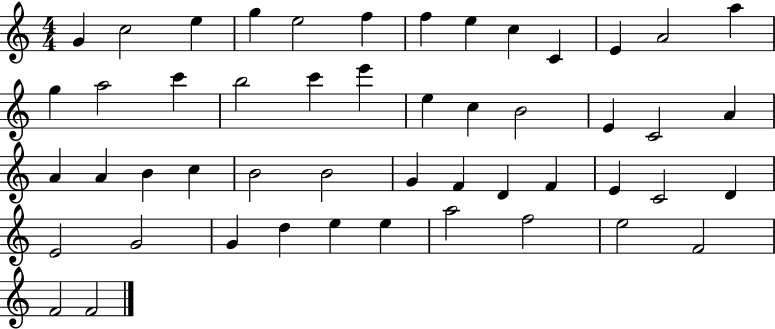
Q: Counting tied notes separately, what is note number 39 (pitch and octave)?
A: E4